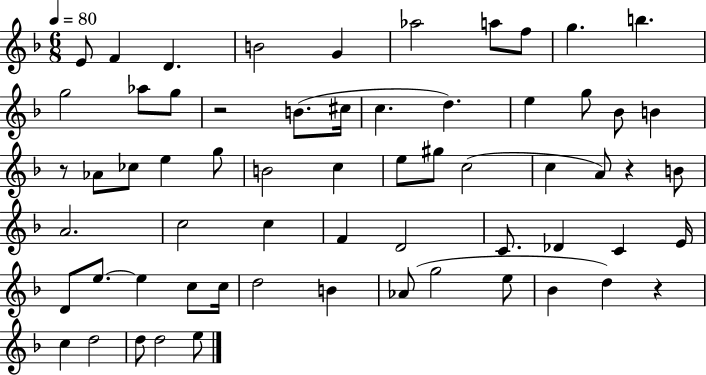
X:1
T:
M:6/8
L:1/8
Q:1/4=80
K:F
E F2 D3 | =B4 G2 | _a4 =a f | g3 =b3 |
g4 _a g | z4 (=B3/2 ^c/2 | c3 d3) | e2 g B =B2 |
z _A _c e2 g | =B4 c2 | e ^g (c4 | c2 A) z2 =B |
A6 | c4 c2 | F2 D4 | C3/2 _D2 C2 E/2 |
D e3/2- e2 c c/2 | d4 =B2 | (_A g4 e | B2 d2) z2 |
c2 d4 | d d4 e |]